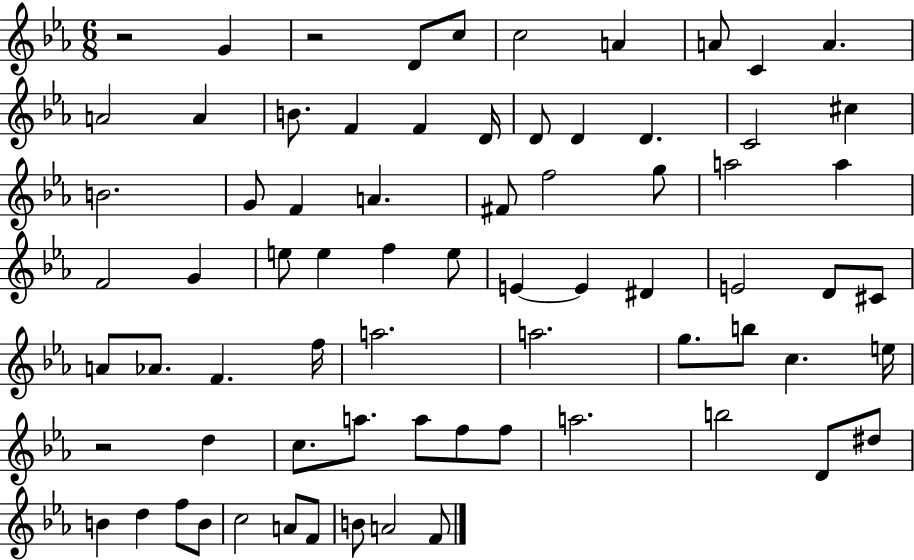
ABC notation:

X:1
T:
M:6/8
L:1/8
K:Eb
z4 G2 | z4 D c | c4 =A2 | =A C2 =A3 |
=A4 =A2 | =B3/2 F2 F2 D/2 | D D2 D3 | C4 ^c2 |
=B6 | G F2 =A3 | ^F =f4 g | =a4 =a2 |
F4 G2 | =e =e2 f2 =e | =E2- =E2 ^D2 | =E4 D ^C |
=A _A3/2 F3 f/2 | =a6 | =a6 | g3/2 =b c3 =e/2 |
z4 d2 | c3/2 =a3/2 =a f f | =a6 | =b4 D ^d |
=B2 d2 f =B | c4 =A F | =B =A4 F |]